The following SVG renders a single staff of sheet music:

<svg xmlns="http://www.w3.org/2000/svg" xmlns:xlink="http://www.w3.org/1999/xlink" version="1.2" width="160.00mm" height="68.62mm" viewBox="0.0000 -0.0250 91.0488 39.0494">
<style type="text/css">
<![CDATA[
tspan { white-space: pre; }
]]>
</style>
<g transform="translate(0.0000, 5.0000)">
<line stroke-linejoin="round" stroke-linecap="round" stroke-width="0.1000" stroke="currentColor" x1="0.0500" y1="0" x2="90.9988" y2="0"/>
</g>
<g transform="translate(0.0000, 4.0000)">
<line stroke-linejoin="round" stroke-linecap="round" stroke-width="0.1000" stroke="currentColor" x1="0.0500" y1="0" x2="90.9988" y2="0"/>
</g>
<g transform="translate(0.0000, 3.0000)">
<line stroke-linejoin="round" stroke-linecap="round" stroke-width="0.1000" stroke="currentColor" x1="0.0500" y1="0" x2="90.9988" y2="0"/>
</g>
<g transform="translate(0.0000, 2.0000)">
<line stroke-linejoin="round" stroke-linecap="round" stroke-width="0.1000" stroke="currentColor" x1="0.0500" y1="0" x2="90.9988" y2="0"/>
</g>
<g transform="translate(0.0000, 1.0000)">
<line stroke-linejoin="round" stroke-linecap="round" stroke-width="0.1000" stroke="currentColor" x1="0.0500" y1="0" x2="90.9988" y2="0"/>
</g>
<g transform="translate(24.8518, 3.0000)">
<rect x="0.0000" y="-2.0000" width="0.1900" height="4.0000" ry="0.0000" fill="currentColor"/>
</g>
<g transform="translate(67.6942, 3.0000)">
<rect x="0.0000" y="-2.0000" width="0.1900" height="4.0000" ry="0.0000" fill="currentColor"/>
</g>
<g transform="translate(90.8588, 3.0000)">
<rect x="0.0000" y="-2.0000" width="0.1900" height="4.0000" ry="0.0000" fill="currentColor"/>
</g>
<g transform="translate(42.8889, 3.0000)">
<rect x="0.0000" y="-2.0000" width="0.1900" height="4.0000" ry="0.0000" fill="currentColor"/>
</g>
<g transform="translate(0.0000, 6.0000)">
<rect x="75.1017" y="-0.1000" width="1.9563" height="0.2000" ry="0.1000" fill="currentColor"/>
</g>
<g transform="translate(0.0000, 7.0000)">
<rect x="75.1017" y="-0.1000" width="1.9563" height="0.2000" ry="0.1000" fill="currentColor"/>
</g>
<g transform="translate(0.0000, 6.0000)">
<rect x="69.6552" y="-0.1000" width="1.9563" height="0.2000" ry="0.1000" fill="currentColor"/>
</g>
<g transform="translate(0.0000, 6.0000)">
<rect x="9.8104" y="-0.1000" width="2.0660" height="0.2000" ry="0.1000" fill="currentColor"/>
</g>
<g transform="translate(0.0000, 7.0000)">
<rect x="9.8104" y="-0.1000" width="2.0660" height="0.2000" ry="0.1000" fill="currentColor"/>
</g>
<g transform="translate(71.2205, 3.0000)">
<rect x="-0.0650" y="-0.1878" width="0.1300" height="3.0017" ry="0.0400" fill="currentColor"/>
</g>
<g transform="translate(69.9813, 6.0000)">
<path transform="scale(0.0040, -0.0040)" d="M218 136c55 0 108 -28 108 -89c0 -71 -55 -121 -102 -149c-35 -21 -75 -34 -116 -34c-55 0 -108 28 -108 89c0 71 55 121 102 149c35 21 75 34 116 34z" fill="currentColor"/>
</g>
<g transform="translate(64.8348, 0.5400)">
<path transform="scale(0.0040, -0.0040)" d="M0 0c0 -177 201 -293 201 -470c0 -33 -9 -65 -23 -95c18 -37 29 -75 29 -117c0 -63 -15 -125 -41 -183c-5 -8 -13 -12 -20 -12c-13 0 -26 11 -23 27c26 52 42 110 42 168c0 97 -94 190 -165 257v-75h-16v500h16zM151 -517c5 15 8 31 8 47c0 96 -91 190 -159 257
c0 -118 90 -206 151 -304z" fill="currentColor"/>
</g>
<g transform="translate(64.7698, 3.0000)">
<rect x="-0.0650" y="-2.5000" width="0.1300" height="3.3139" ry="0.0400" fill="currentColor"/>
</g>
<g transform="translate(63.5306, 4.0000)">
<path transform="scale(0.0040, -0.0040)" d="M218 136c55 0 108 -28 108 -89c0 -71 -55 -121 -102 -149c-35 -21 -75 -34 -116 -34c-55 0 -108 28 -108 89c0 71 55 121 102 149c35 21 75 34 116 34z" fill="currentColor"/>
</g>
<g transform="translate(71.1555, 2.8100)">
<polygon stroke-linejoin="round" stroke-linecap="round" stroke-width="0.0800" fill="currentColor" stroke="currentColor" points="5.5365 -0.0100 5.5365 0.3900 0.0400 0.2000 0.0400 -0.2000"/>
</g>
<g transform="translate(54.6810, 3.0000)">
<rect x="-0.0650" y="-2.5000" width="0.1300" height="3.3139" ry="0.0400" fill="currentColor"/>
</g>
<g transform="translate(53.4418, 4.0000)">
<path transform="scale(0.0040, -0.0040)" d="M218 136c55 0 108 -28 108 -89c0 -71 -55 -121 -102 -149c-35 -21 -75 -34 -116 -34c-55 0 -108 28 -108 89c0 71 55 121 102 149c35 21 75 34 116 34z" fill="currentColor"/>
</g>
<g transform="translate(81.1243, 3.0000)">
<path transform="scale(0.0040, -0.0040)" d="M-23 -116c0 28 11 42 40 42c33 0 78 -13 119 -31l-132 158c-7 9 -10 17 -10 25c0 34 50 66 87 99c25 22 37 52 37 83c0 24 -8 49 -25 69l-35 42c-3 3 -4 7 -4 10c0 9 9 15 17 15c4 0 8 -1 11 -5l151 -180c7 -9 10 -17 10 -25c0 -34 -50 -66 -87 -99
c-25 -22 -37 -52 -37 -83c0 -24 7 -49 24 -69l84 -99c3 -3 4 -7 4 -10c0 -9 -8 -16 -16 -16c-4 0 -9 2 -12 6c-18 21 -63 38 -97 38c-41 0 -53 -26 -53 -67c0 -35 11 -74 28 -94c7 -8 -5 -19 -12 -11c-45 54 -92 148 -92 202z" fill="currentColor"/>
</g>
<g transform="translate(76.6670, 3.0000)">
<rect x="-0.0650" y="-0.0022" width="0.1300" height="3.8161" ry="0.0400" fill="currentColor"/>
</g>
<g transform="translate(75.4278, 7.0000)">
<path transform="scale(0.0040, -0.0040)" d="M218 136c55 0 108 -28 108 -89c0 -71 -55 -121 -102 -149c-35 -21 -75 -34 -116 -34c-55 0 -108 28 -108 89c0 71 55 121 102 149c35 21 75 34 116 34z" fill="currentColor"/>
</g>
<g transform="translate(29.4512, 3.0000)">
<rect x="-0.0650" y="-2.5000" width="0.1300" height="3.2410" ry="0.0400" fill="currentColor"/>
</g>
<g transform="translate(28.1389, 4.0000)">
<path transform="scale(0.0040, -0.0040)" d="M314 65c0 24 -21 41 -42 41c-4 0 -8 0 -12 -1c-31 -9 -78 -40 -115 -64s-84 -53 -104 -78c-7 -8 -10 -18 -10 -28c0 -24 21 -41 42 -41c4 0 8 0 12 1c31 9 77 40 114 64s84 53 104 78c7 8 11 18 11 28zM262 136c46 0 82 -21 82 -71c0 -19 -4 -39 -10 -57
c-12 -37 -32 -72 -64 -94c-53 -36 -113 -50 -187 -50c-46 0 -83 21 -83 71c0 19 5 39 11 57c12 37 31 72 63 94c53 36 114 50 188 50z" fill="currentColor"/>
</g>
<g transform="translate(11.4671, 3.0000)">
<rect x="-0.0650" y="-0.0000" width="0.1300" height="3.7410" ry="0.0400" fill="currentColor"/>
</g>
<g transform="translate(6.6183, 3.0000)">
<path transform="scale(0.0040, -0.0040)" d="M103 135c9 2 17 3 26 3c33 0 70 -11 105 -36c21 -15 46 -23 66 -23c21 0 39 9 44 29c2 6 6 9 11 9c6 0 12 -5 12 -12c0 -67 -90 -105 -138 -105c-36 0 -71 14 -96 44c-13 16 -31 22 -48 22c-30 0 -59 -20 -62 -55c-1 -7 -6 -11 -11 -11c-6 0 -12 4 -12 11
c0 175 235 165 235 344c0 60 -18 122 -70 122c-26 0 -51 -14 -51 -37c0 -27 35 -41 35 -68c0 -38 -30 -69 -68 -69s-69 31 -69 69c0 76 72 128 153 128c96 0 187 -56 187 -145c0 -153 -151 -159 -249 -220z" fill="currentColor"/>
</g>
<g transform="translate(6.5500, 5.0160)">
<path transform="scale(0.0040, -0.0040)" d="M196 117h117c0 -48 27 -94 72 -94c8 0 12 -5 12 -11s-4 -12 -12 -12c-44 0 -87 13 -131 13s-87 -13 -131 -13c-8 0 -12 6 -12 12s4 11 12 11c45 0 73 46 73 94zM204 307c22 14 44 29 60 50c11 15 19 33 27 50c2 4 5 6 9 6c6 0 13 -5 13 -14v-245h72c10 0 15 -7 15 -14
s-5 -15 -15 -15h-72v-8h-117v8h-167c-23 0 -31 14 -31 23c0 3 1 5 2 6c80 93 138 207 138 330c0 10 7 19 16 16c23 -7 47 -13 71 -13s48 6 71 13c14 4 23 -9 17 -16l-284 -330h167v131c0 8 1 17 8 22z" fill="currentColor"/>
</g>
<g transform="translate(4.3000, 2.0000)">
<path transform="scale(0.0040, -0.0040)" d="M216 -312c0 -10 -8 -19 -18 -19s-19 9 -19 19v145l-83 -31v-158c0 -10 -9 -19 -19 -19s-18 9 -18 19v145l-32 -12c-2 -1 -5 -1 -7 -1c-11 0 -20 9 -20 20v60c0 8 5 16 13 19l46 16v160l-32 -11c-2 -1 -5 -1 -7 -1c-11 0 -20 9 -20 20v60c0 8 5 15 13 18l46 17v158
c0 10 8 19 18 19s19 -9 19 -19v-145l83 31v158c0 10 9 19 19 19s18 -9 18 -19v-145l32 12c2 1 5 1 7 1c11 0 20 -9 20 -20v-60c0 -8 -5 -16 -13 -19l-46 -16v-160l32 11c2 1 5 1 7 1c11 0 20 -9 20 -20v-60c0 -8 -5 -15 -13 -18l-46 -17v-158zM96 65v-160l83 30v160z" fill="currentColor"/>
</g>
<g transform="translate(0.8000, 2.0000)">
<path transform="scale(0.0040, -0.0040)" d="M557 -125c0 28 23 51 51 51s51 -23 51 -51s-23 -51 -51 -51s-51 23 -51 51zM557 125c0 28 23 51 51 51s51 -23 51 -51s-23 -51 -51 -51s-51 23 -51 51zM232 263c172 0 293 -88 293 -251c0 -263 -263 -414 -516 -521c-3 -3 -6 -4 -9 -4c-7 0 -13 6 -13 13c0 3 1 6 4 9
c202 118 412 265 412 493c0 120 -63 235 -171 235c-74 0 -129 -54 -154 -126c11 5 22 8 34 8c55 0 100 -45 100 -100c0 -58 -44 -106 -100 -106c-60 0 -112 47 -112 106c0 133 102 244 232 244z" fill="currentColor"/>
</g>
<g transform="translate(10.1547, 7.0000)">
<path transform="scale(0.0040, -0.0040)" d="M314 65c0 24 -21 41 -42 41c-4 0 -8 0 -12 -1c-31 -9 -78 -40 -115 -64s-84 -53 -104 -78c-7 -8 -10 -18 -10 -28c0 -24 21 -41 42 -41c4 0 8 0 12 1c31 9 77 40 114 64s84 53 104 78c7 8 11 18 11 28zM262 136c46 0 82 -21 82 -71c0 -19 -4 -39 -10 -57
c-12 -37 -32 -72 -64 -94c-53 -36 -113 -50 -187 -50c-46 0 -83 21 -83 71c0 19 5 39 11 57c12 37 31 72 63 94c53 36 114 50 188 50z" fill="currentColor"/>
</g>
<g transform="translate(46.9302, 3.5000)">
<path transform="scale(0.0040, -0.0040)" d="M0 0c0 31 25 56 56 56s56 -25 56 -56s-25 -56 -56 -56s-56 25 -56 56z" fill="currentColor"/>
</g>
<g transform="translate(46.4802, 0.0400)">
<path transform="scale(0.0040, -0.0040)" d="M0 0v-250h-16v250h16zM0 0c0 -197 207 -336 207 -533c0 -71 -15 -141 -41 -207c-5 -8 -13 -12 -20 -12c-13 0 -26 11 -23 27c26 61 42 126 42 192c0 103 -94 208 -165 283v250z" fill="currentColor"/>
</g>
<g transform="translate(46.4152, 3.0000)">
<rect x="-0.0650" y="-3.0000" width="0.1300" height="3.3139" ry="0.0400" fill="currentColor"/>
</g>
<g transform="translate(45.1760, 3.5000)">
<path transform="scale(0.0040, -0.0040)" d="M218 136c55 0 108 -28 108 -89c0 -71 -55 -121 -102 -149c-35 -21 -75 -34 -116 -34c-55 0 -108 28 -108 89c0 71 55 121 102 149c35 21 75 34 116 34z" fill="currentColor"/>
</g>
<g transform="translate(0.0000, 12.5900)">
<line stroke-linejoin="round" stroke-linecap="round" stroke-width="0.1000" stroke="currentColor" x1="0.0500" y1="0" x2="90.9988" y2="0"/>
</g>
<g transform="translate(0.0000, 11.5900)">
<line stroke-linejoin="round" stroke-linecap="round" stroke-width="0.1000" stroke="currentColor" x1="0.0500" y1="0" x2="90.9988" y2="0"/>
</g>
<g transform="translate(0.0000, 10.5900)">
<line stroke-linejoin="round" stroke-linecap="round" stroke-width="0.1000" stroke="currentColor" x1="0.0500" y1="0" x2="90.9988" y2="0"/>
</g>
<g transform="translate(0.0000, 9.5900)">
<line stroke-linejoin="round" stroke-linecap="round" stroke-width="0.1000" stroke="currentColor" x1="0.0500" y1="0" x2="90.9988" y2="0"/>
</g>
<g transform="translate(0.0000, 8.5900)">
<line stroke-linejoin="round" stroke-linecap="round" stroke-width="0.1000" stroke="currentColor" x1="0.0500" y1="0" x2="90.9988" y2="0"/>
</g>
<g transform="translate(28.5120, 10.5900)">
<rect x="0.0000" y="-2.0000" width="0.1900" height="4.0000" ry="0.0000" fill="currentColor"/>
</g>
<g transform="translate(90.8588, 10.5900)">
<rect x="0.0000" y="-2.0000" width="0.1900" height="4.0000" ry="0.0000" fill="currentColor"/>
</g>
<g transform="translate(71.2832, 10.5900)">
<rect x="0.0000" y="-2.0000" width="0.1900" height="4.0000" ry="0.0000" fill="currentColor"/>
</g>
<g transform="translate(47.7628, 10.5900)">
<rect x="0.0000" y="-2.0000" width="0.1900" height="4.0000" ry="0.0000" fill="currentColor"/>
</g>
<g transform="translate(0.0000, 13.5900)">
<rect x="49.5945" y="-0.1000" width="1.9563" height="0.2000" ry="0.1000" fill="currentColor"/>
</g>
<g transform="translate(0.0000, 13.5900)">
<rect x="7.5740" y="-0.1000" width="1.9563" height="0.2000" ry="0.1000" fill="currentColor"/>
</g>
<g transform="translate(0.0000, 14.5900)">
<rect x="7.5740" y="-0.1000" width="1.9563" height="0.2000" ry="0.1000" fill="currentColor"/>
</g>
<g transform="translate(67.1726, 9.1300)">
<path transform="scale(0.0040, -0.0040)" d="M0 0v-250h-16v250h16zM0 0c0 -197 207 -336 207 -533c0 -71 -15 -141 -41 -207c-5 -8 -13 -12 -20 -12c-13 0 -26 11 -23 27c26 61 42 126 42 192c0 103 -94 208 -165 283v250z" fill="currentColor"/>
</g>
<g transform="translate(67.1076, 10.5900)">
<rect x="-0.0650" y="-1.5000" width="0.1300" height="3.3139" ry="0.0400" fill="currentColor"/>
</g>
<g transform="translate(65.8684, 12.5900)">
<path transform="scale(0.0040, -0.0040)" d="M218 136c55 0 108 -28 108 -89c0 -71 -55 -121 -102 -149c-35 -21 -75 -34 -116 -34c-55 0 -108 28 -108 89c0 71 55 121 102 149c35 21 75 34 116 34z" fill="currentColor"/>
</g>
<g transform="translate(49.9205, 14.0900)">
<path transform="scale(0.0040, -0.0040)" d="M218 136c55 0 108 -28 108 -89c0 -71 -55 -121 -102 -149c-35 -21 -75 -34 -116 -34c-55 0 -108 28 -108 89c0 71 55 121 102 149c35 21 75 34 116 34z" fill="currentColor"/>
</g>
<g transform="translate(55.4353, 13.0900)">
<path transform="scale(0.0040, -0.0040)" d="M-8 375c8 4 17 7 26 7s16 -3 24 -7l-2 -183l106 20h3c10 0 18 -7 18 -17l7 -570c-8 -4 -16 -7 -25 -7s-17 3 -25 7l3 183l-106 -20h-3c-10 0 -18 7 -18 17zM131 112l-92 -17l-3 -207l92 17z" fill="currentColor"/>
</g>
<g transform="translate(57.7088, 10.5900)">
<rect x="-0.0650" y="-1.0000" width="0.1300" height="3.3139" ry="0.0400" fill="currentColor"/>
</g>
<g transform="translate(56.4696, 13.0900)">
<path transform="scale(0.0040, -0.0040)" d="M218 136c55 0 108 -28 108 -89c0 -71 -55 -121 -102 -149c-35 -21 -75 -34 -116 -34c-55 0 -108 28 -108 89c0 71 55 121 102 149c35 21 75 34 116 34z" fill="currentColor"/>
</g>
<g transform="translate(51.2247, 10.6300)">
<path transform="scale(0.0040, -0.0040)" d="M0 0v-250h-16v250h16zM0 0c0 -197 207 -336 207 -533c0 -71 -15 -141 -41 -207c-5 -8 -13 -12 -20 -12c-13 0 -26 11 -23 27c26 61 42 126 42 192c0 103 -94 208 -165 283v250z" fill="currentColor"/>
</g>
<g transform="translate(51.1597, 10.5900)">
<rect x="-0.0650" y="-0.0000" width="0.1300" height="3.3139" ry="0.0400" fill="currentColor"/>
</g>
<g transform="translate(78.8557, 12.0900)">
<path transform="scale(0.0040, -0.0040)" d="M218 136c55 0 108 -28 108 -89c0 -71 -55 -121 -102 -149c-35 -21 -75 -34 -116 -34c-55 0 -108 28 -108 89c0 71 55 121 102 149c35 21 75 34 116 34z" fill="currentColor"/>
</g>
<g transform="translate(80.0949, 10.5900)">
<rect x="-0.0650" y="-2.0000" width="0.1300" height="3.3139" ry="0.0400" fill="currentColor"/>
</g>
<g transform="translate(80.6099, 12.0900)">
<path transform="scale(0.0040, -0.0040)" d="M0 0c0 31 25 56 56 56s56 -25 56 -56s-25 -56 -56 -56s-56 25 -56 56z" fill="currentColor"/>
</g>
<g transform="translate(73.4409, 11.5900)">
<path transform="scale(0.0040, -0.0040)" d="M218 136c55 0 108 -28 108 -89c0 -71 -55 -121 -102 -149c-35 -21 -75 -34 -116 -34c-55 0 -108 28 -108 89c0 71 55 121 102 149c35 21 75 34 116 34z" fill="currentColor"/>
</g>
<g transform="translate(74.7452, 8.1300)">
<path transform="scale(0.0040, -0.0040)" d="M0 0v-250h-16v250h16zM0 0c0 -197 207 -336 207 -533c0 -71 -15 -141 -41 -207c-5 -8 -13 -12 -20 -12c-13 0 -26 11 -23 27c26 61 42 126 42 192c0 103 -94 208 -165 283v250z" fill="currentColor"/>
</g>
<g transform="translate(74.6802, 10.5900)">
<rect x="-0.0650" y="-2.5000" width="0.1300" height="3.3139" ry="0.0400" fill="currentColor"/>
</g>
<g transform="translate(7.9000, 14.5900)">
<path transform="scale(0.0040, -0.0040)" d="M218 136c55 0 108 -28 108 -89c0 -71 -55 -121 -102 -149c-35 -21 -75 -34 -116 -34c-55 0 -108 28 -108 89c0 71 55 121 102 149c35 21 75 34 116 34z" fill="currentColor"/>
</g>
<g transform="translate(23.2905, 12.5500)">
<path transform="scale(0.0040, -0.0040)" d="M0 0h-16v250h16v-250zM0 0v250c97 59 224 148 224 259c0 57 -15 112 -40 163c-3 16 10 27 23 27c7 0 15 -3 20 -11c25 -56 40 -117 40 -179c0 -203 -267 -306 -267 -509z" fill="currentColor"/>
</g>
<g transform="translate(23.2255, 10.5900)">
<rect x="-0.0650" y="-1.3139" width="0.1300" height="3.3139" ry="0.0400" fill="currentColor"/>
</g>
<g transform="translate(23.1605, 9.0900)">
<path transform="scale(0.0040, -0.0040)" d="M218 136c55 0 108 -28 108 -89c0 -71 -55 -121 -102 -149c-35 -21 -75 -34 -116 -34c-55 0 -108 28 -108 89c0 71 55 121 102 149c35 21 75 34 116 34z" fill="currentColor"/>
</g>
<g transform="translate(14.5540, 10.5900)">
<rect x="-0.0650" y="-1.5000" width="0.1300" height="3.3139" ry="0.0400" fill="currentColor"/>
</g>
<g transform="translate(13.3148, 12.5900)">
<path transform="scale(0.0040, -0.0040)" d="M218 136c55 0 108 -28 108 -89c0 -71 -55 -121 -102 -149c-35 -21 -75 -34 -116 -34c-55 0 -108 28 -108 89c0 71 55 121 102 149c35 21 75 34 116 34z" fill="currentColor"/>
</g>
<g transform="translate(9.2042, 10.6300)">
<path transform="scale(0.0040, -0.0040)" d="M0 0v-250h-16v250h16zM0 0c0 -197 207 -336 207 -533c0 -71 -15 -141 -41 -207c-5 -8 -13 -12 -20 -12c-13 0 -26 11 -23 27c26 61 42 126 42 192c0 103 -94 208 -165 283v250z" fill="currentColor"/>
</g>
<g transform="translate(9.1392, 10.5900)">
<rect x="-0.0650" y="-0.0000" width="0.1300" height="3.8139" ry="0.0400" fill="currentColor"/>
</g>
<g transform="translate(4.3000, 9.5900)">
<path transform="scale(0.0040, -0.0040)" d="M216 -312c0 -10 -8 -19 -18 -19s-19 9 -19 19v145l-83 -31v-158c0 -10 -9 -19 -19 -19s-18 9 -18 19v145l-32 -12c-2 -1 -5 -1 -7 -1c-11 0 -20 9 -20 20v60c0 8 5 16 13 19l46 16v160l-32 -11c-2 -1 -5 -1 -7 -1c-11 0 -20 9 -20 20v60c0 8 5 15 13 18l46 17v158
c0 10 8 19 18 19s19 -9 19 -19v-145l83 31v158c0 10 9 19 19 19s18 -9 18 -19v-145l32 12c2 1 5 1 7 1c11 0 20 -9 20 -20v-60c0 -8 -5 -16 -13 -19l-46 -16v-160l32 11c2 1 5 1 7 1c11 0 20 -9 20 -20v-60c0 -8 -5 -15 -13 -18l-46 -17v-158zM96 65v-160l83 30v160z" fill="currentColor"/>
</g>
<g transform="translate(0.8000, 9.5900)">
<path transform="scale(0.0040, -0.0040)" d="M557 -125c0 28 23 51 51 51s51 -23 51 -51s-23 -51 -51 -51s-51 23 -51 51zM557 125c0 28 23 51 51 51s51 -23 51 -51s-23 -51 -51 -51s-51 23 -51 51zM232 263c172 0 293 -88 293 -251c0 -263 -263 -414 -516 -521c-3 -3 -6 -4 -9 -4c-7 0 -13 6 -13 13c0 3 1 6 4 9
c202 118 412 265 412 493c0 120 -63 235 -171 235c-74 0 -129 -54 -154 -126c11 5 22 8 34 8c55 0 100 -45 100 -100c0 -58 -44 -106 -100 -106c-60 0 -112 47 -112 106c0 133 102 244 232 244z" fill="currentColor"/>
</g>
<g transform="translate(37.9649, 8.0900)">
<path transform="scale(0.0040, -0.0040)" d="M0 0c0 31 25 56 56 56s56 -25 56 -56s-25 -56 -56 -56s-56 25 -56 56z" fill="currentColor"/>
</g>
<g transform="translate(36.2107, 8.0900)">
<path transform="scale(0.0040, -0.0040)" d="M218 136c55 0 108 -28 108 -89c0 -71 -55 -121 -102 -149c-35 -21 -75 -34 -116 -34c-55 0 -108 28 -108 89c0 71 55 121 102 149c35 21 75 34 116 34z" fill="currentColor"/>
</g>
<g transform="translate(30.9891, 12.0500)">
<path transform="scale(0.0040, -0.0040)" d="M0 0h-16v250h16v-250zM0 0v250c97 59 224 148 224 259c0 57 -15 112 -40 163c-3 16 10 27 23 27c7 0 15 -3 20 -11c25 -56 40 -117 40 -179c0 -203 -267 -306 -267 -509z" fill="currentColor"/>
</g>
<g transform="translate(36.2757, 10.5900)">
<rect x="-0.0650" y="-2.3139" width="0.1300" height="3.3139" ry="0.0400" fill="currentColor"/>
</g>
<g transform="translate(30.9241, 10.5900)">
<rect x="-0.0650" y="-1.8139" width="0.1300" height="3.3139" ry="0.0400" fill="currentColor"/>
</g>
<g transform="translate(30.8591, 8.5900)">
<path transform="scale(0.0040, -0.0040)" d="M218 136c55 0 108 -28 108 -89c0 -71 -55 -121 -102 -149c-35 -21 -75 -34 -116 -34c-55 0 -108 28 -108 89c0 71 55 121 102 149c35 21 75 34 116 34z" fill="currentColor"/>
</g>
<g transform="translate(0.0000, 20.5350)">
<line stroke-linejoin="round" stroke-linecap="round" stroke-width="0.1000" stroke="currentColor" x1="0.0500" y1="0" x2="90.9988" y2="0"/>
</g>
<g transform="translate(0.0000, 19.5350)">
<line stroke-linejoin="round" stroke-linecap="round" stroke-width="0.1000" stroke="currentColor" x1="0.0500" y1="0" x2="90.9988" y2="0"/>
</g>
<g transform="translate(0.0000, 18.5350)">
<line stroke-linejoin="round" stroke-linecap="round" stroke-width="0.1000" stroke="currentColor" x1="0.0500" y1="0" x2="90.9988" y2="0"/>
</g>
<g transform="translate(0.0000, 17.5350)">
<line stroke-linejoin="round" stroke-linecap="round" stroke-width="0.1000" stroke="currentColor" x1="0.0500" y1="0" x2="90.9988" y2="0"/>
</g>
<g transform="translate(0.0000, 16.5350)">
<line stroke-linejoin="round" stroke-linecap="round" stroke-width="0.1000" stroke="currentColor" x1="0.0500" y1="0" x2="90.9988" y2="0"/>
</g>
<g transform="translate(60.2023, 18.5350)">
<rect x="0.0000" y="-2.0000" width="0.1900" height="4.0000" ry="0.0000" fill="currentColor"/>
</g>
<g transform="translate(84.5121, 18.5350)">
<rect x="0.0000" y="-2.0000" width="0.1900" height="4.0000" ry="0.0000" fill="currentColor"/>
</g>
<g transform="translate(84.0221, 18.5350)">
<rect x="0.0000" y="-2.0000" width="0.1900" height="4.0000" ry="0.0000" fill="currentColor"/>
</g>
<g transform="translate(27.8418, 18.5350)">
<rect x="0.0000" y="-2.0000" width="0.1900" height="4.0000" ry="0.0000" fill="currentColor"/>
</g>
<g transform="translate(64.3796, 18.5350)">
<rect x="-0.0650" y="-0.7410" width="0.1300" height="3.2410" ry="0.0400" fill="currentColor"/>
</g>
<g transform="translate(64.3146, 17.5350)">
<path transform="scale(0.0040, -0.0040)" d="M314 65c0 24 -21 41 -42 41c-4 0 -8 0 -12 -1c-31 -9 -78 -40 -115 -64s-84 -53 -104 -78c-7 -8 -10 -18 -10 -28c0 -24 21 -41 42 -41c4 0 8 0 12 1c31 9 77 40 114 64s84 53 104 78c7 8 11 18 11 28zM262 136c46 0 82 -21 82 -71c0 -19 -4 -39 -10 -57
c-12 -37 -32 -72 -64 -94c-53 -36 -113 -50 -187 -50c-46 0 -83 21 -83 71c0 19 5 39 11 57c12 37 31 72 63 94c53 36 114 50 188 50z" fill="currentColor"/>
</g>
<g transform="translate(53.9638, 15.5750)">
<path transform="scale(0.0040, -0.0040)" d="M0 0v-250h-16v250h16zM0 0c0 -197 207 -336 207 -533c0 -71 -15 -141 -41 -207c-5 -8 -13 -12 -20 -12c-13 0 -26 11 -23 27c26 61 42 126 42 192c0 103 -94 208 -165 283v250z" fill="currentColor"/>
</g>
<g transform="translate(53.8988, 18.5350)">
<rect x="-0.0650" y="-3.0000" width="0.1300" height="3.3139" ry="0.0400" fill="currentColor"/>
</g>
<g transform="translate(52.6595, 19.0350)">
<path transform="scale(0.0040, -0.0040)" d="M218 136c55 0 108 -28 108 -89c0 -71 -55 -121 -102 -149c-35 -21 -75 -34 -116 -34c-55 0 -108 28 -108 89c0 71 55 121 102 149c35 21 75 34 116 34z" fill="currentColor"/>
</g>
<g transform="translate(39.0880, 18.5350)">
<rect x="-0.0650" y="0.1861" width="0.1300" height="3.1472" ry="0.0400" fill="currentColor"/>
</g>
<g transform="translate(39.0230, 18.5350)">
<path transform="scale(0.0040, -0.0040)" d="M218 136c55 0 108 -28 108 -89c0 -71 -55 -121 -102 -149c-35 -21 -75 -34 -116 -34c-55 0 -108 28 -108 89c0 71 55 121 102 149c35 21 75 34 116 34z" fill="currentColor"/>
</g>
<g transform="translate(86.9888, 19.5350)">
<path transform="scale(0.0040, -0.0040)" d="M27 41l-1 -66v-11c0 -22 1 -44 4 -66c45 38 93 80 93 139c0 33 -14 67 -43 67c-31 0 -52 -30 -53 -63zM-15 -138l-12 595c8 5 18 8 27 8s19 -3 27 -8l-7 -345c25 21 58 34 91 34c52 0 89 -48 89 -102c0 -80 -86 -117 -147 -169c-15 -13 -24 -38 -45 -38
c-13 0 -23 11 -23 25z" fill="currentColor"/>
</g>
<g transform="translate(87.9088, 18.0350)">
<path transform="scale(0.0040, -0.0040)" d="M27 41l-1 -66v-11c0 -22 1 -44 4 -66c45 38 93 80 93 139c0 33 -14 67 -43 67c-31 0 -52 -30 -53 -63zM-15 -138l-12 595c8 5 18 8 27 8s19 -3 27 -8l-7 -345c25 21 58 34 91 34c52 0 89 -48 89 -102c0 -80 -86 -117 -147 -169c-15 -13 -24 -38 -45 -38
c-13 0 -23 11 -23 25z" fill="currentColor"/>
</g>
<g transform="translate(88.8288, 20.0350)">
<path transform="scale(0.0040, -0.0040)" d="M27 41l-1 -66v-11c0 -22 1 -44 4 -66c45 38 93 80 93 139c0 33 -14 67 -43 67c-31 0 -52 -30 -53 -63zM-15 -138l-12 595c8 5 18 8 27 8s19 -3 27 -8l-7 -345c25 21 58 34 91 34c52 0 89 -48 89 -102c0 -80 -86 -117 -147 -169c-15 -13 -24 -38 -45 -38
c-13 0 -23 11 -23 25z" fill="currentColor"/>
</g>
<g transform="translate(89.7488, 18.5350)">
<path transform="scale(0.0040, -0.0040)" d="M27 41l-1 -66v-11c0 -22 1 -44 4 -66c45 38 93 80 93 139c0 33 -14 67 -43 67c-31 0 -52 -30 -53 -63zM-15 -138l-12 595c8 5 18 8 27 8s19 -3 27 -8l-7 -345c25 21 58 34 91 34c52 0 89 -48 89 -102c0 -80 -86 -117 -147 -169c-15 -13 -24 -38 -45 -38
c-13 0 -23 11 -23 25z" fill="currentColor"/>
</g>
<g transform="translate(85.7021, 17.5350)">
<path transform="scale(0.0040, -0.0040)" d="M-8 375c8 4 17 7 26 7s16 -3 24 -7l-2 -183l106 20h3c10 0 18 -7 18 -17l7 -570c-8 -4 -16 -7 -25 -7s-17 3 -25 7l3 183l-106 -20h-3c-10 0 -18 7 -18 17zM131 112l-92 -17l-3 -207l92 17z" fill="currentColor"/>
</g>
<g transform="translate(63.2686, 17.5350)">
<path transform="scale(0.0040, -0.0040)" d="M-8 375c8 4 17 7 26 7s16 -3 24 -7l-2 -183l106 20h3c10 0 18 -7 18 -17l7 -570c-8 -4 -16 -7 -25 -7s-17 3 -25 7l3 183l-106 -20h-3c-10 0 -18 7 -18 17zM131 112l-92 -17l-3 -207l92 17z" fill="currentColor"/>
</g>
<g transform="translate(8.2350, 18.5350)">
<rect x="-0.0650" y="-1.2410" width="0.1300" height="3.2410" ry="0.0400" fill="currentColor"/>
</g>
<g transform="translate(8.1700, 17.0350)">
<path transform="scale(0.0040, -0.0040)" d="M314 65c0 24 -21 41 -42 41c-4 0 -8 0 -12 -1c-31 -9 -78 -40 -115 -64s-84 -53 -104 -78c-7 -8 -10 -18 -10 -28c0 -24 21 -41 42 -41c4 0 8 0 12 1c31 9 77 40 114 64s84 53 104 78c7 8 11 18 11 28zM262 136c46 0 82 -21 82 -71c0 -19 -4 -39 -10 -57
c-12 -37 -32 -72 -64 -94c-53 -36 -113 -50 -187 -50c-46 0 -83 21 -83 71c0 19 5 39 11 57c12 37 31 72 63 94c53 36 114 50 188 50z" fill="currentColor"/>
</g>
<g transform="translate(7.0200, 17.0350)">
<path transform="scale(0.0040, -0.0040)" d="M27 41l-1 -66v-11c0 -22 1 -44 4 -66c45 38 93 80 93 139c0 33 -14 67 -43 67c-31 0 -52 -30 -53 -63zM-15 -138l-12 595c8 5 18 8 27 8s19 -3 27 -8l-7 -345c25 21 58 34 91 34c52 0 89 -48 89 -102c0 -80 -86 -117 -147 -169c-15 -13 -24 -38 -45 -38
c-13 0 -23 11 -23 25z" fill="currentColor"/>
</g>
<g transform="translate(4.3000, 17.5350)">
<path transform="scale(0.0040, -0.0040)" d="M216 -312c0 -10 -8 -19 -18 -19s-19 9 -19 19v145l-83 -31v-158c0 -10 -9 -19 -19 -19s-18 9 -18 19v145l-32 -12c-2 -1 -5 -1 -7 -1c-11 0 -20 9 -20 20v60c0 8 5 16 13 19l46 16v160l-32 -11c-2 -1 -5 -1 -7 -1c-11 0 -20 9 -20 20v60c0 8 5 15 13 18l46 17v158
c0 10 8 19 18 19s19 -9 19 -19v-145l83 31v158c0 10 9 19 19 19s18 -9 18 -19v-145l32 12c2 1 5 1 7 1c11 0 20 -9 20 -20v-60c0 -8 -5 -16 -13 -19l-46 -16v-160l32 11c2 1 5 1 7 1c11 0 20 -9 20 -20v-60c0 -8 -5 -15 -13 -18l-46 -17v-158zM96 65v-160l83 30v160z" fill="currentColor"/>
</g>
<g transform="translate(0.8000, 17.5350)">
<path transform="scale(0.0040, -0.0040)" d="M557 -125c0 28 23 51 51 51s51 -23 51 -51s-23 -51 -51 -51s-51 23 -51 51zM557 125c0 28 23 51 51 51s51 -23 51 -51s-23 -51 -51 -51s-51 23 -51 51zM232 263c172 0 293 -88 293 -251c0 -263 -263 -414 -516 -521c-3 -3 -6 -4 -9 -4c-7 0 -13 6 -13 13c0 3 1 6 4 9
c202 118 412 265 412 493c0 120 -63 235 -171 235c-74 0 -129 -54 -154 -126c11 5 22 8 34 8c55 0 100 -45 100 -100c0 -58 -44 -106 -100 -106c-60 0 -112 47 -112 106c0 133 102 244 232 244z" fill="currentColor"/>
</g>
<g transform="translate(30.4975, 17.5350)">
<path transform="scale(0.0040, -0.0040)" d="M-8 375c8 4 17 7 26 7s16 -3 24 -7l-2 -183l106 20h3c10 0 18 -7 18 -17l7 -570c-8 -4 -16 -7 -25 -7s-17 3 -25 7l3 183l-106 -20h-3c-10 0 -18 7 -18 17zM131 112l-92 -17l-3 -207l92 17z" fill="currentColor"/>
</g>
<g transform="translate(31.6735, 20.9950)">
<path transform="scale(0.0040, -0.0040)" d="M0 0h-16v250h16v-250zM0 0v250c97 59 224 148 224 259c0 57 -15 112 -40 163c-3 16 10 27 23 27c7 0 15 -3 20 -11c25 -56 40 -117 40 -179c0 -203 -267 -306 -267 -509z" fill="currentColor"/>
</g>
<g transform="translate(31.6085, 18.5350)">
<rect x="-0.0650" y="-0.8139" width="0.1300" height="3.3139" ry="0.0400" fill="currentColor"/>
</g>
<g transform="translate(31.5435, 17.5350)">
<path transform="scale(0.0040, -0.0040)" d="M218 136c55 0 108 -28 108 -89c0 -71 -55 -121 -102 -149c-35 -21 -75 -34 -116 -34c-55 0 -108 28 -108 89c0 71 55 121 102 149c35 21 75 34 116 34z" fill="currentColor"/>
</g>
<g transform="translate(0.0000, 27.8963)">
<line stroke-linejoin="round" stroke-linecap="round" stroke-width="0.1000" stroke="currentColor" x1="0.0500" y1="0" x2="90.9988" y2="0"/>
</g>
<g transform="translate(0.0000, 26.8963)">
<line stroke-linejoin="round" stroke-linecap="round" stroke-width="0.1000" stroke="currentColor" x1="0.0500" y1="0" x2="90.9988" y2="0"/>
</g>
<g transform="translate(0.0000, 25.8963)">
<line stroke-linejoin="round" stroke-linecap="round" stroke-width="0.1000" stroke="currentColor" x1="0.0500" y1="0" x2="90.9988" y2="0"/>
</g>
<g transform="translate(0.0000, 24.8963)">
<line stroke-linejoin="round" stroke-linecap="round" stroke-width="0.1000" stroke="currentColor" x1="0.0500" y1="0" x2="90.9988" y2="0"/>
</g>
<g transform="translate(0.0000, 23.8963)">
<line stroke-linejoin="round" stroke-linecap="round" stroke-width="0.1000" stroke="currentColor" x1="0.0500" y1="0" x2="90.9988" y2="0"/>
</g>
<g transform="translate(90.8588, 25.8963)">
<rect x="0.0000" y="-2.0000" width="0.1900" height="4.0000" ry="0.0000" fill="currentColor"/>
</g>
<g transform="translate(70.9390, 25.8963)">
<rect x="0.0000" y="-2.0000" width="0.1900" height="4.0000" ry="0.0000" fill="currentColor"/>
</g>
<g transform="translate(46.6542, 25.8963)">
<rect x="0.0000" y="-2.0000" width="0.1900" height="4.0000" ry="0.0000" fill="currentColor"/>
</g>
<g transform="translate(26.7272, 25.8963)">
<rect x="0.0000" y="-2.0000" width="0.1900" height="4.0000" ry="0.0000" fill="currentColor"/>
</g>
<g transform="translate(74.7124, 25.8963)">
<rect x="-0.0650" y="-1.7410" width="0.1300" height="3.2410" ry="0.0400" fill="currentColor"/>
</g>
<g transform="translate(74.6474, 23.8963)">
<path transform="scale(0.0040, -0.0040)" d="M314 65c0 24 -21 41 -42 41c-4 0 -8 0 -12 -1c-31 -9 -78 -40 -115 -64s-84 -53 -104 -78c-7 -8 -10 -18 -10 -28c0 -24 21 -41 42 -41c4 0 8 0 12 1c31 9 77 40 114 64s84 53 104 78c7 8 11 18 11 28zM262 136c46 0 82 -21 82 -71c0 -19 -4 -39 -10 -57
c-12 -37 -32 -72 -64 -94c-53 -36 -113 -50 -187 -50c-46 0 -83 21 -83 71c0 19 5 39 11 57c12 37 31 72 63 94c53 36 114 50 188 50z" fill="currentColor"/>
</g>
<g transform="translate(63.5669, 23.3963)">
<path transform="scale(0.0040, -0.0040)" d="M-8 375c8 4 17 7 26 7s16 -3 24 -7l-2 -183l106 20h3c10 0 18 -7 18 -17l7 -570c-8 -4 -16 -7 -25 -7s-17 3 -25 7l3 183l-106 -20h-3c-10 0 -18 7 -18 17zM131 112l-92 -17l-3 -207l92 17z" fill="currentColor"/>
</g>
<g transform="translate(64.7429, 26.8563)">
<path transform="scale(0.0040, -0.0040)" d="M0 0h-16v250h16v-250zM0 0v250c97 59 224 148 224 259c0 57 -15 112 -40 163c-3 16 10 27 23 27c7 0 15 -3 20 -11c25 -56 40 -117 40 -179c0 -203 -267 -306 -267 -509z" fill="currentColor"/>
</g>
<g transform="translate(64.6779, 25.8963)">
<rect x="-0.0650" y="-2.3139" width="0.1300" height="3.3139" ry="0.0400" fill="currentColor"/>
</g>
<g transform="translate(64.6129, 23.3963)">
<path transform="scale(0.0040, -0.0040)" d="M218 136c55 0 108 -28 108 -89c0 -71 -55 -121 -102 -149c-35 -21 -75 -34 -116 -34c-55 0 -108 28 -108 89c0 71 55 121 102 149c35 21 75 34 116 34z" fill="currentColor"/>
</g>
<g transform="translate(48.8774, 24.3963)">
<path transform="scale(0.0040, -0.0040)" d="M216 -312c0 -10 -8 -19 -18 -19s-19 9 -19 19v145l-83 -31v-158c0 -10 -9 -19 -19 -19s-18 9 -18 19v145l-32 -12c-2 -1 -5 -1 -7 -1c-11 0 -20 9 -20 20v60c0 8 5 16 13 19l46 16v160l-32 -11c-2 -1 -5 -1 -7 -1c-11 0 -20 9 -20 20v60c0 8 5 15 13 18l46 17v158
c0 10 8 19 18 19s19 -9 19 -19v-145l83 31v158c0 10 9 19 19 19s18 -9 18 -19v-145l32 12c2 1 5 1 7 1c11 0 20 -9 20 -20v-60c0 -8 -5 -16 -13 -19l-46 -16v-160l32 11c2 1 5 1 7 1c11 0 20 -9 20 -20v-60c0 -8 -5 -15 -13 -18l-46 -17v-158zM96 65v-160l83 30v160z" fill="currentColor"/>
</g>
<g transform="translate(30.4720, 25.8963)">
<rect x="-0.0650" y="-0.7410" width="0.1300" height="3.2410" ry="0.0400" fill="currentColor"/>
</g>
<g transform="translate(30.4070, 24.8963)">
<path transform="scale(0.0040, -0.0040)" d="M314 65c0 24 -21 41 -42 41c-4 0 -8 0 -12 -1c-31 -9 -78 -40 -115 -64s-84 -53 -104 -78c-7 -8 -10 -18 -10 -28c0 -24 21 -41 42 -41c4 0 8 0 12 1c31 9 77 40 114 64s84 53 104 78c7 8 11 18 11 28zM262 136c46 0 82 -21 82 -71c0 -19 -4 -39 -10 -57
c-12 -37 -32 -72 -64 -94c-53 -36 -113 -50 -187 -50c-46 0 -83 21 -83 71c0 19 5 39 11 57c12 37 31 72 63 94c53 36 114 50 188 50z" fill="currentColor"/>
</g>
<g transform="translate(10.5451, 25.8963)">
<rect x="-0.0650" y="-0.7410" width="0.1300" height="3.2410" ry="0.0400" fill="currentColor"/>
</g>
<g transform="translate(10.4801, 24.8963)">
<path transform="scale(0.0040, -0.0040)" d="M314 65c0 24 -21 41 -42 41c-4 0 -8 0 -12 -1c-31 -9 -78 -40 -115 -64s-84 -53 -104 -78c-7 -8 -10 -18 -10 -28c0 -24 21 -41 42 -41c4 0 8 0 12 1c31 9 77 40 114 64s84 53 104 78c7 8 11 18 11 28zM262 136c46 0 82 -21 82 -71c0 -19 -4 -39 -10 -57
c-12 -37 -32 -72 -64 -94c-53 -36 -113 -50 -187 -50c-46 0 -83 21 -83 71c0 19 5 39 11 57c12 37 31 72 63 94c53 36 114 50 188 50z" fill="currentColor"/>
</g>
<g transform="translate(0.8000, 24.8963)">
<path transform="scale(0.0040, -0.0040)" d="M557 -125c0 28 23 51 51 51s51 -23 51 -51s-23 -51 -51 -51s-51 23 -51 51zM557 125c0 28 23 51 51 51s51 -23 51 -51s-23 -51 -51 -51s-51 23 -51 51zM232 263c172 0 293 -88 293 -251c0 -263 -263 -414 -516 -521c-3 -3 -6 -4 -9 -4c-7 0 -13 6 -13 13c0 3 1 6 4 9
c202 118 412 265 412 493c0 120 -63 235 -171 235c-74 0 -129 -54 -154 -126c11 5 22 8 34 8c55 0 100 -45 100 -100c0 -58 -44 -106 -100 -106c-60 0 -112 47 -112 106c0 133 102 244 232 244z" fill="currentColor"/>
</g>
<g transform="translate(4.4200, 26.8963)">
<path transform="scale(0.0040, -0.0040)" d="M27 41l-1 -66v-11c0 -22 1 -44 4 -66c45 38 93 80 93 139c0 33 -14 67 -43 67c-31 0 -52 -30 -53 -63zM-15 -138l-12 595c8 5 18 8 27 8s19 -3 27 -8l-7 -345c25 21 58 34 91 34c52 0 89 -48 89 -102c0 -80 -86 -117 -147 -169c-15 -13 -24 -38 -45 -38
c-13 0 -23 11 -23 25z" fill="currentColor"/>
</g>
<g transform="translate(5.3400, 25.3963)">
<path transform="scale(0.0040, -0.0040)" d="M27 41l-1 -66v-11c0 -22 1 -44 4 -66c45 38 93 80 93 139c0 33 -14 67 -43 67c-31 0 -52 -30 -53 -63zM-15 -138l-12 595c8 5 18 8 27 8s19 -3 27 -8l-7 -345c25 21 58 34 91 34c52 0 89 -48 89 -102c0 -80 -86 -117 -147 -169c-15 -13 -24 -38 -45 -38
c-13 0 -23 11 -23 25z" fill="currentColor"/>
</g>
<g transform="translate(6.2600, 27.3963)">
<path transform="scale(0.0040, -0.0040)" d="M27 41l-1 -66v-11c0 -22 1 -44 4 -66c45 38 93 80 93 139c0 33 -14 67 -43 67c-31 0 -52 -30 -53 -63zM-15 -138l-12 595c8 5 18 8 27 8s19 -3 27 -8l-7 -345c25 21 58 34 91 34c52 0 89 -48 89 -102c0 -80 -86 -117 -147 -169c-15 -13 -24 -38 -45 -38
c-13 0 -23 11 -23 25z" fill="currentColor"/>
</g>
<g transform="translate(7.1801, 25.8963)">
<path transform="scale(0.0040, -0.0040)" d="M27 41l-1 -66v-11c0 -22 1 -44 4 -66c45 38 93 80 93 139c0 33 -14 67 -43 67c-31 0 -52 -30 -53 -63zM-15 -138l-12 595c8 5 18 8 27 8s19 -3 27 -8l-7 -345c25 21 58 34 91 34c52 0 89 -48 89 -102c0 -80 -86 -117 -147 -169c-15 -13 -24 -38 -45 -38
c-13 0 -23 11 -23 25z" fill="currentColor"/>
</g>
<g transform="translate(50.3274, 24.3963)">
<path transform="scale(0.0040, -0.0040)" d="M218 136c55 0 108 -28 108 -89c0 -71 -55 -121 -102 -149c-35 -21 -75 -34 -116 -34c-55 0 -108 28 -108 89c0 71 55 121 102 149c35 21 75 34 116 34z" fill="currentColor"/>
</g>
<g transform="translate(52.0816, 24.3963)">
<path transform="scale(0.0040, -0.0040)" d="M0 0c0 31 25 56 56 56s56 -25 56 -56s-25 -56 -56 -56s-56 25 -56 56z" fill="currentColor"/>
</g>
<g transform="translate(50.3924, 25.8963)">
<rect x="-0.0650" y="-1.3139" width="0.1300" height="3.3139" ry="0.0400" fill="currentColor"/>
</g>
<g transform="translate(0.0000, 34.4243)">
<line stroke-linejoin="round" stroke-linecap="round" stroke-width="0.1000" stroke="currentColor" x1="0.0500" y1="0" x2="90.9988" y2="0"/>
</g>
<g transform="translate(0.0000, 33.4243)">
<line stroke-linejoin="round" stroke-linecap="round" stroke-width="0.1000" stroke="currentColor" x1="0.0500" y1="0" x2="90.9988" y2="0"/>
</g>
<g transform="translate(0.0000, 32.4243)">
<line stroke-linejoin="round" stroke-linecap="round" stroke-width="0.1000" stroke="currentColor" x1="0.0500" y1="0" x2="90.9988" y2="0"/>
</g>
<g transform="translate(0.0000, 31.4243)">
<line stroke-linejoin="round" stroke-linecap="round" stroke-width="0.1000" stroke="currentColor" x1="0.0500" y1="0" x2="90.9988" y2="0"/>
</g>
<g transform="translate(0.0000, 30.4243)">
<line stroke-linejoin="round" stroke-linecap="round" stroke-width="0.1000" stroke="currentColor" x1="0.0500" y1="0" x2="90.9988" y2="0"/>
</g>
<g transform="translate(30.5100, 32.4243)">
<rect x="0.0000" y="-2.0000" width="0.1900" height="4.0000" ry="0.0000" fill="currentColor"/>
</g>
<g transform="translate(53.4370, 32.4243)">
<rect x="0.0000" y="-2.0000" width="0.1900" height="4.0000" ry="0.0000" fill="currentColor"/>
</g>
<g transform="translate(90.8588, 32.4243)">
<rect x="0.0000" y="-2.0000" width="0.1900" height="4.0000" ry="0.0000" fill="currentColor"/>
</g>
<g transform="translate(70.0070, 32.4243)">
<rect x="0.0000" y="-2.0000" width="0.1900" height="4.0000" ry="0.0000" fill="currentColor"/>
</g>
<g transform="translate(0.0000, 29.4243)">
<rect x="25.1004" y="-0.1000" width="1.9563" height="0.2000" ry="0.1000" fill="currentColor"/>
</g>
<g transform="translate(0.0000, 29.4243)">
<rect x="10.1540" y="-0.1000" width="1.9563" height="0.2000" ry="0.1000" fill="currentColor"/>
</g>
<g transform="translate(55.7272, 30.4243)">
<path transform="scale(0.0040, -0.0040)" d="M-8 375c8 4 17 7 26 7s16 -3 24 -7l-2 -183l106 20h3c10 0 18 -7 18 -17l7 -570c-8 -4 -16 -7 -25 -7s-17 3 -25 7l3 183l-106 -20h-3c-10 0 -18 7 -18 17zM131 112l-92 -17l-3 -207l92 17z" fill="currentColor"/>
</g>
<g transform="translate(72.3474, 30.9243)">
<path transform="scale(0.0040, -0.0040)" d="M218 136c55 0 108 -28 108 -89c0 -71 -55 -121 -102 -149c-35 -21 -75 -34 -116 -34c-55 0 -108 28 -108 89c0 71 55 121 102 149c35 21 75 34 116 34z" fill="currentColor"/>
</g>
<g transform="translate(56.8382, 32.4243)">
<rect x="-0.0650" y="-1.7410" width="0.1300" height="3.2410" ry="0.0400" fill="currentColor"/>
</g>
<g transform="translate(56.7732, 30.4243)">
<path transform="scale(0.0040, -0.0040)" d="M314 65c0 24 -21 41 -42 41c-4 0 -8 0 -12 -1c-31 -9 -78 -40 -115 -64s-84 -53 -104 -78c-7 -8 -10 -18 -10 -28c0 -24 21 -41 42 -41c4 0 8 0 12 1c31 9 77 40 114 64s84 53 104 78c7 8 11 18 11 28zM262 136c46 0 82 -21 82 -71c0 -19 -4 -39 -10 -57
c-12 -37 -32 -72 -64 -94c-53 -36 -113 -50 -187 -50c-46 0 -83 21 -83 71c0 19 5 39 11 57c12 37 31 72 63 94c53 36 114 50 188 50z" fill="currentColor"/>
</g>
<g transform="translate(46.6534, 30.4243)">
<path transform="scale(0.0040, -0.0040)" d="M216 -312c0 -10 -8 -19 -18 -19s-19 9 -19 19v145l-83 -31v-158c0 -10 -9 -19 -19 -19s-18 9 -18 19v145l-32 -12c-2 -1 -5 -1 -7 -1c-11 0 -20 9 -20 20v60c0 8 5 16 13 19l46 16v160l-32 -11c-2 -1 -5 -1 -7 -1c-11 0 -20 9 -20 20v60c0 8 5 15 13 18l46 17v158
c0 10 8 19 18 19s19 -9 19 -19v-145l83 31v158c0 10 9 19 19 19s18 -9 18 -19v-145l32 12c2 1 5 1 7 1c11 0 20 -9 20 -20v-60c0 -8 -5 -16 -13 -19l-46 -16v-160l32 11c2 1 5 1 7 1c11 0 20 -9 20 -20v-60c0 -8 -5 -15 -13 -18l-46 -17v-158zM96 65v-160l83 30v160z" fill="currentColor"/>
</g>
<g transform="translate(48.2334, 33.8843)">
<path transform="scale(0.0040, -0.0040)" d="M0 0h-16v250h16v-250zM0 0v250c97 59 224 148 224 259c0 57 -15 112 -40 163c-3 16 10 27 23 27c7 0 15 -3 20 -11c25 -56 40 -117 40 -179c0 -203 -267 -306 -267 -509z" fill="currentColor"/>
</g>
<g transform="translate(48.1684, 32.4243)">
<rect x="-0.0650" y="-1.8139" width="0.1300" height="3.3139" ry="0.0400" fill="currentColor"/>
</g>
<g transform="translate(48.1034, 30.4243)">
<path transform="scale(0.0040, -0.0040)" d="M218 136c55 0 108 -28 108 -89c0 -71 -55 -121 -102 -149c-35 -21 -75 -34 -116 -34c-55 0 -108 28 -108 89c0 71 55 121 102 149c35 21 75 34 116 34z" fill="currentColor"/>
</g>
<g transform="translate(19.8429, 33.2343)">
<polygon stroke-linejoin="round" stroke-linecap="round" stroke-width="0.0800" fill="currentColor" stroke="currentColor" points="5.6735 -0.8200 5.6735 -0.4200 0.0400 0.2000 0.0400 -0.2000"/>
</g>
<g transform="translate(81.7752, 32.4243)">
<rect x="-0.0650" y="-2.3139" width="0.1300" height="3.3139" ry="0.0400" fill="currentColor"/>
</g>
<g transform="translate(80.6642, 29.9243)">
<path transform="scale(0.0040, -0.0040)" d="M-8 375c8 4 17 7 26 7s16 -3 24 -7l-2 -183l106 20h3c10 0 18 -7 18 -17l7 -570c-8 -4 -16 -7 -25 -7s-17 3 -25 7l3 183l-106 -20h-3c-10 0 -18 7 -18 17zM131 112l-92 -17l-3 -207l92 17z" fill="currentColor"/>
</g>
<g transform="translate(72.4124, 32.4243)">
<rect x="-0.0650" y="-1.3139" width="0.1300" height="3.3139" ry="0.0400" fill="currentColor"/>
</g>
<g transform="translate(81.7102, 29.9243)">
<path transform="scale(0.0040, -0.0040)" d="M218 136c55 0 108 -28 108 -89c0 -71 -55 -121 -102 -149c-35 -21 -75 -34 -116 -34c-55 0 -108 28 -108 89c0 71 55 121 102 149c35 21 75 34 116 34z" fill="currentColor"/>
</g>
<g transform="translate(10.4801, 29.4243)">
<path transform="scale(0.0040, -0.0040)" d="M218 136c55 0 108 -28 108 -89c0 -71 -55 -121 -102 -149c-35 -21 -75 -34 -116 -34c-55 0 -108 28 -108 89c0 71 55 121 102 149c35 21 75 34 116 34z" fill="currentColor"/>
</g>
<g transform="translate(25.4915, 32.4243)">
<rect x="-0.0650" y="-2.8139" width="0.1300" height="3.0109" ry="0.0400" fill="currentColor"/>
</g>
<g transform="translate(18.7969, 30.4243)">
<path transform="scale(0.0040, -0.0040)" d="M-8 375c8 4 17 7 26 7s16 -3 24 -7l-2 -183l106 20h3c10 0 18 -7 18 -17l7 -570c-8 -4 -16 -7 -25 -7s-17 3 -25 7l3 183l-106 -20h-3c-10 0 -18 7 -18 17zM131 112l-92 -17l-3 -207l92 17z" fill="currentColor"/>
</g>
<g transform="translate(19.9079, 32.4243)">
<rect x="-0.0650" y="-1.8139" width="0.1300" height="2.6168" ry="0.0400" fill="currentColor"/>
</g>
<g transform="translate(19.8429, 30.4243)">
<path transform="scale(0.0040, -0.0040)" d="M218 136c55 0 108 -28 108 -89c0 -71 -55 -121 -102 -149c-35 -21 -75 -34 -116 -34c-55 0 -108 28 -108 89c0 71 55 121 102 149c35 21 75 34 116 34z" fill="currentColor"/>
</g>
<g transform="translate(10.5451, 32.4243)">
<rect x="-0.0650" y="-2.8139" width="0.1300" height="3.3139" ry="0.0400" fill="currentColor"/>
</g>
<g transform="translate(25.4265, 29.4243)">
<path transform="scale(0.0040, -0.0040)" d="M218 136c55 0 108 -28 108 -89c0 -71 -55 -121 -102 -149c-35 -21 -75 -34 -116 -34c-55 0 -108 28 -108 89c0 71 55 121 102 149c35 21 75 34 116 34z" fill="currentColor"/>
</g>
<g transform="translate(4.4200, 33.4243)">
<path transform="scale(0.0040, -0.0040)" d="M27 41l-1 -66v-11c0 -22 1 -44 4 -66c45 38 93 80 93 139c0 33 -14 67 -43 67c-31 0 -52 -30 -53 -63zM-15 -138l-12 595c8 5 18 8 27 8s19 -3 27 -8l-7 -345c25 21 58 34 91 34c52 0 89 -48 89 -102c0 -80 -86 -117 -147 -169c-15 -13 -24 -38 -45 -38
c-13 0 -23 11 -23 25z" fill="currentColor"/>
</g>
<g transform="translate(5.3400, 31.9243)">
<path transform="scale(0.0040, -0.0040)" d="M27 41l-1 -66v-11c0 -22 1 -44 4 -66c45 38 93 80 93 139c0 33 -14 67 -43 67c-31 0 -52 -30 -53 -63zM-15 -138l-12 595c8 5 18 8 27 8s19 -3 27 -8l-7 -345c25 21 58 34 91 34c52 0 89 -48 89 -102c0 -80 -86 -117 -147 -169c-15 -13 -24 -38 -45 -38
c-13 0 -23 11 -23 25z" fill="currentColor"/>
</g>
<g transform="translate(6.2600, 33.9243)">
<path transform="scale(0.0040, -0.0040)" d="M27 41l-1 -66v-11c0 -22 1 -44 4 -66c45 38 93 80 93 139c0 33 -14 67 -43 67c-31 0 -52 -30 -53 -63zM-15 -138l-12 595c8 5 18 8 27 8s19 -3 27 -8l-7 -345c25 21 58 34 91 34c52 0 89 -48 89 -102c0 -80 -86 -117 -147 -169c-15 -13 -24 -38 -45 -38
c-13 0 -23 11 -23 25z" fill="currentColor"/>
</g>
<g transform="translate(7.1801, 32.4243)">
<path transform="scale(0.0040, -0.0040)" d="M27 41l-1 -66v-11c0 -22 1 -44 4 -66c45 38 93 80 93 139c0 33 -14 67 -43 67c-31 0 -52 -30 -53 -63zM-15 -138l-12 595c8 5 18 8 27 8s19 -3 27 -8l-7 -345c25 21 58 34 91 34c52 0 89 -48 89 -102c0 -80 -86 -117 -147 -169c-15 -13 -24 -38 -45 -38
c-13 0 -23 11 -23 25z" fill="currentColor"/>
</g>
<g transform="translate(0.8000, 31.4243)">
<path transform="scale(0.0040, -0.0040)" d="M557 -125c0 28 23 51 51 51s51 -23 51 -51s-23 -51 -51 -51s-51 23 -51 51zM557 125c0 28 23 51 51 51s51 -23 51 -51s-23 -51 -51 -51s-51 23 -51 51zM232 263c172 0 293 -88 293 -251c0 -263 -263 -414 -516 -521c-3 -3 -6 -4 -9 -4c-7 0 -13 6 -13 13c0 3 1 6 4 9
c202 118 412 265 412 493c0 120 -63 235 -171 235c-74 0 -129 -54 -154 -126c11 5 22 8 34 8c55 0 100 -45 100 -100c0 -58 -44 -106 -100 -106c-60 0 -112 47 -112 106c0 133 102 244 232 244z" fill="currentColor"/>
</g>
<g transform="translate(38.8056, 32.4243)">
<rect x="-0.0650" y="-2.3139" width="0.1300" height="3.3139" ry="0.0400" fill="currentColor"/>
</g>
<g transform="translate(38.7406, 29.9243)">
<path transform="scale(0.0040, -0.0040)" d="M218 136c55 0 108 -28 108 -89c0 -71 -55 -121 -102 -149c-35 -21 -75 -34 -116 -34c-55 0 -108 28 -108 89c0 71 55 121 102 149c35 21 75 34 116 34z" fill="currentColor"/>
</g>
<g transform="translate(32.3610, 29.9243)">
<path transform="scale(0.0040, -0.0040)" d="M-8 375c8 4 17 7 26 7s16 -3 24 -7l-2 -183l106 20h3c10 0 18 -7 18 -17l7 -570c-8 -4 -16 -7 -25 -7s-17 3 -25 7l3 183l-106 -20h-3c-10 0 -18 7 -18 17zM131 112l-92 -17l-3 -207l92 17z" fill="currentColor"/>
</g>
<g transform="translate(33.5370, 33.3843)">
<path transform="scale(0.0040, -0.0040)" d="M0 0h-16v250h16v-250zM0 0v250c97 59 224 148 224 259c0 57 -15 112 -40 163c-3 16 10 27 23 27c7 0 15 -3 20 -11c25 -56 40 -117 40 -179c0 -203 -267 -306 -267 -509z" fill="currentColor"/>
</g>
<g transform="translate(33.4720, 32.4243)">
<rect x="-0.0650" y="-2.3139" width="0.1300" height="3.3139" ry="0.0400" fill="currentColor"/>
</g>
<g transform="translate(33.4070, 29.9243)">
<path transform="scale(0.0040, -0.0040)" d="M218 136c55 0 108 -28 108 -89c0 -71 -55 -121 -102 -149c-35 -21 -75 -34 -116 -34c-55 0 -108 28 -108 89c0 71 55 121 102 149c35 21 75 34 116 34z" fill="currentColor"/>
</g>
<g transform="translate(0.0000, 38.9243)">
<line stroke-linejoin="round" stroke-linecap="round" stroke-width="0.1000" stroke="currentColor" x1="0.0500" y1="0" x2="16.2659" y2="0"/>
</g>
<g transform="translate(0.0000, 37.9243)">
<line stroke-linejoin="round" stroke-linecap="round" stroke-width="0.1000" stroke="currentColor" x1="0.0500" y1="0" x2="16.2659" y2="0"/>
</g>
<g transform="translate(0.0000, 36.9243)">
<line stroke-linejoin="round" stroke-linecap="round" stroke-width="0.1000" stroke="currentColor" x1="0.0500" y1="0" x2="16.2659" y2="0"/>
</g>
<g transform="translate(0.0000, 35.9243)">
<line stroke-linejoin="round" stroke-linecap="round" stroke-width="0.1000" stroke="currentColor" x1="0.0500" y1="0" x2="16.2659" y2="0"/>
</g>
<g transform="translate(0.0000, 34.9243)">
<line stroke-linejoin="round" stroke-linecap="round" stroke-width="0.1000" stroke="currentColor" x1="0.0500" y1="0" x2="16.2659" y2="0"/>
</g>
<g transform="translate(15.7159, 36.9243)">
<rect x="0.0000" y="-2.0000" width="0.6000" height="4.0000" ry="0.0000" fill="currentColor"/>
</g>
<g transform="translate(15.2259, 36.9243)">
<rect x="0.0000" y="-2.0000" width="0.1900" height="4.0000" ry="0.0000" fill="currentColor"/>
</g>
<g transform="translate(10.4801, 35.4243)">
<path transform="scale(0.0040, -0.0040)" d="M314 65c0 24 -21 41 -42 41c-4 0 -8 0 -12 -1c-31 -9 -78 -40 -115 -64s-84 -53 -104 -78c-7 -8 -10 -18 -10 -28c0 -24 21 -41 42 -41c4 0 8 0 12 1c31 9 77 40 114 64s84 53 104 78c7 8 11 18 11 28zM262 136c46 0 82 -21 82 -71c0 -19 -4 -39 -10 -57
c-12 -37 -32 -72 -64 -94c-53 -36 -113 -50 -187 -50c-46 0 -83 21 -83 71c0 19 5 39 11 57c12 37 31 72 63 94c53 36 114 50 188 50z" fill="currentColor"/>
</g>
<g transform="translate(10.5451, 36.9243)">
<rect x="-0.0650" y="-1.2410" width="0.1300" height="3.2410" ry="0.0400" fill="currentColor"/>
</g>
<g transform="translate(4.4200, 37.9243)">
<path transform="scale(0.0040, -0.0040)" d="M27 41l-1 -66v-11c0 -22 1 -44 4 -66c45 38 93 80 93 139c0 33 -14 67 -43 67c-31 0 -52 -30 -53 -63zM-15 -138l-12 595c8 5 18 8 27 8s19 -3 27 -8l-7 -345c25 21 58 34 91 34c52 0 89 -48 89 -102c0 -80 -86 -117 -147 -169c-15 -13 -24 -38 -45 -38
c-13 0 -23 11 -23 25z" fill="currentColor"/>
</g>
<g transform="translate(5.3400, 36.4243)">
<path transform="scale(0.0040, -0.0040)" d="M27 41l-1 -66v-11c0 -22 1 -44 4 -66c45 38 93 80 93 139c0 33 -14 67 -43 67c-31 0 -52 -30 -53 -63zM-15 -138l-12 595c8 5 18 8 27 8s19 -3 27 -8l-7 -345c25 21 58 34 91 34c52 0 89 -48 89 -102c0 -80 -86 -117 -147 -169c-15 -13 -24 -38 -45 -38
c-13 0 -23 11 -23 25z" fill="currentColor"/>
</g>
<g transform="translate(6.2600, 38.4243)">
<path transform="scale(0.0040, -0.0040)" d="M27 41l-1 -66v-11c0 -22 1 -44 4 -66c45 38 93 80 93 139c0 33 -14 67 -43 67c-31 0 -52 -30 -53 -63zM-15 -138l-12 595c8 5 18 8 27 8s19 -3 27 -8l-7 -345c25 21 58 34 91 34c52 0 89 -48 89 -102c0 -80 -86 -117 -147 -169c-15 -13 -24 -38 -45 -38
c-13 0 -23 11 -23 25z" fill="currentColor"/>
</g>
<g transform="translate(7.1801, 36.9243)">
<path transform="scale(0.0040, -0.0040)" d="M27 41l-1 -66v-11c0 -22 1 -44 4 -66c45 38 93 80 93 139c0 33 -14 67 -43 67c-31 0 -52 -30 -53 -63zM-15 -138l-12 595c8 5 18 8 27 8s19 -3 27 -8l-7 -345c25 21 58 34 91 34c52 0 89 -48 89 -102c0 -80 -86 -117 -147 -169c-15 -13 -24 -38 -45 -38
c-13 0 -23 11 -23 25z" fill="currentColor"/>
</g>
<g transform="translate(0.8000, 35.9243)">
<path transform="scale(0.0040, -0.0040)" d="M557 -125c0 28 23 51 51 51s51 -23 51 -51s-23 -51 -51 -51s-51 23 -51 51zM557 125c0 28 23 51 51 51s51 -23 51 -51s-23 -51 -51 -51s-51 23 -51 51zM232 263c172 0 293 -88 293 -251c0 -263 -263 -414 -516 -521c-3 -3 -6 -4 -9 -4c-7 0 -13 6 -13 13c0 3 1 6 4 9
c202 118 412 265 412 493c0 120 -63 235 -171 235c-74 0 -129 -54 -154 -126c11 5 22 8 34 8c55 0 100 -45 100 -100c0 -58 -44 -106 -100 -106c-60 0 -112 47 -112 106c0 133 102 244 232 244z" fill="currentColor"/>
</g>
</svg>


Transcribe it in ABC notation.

X:1
T:
M:2/4
L:1/8
K:G clef=bass
C,,4 | B,,4 | C,3/2 B,,2 B,,/2 | E,, C,, z2 |
C,, G,,2 G, | A, B,3 | D,, =F,,2 G,, | B,, A,,3 |
_G,4 | =F, D,2 C, | =F,4 ||
K:Ab clef=bass
F,4 | F,4 | ^G,3 =B, | A,4 |
C2 =A, C | =B, =B,2 ^A, | =A,4 | G,2 =B,2 |
G,4 |]